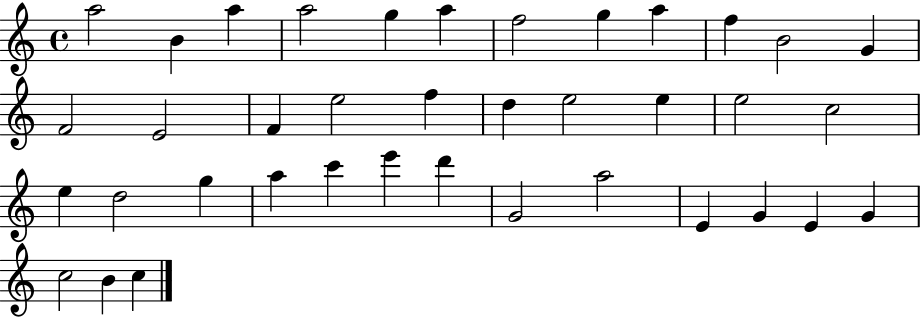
{
  \clef treble
  \time 4/4
  \defaultTimeSignature
  \key c \major
  a''2 b'4 a''4 | a''2 g''4 a''4 | f''2 g''4 a''4 | f''4 b'2 g'4 | \break f'2 e'2 | f'4 e''2 f''4 | d''4 e''2 e''4 | e''2 c''2 | \break e''4 d''2 g''4 | a''4 c'''4 e'''4 d'''4 | g'2 a''2 | e'4 g'4 e'4 g'4 | \break c''2 b'4 c''4 | \bar "|."
}